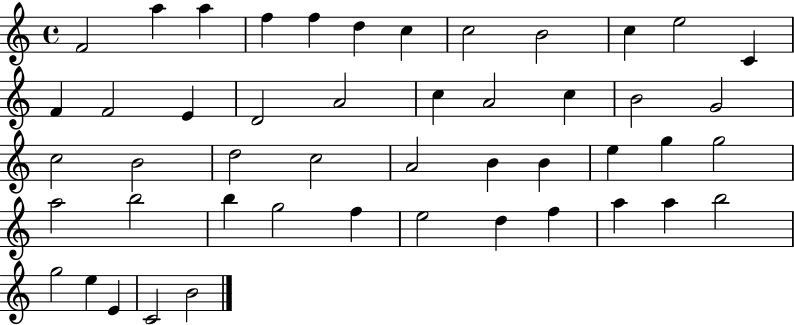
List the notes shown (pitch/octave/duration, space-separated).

F4/h A5/q A5/q F5/q F5/q D5/q C5/q C5/h B4/h C5/q E5/h C4/q F4/q F4/h E4/q D4/h A4/h C5/q A4/h C5/q B4/h G4/h C5/h B4/h D5/h C5/h A4/h B4/q B4/q E5/q G5/q G5/h A5/h B5/h B5/q G5/h F5/q E5/h D5/q F5/q A5/q A5/q B5/h G5/h E5/q E4/q C4/h B4/h